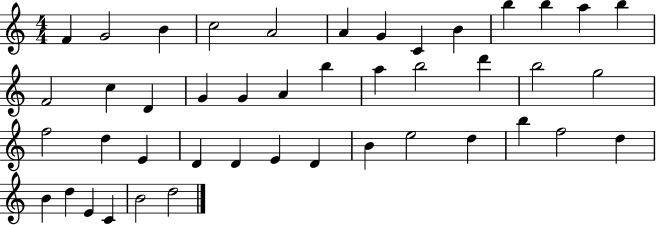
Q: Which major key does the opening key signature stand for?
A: C major